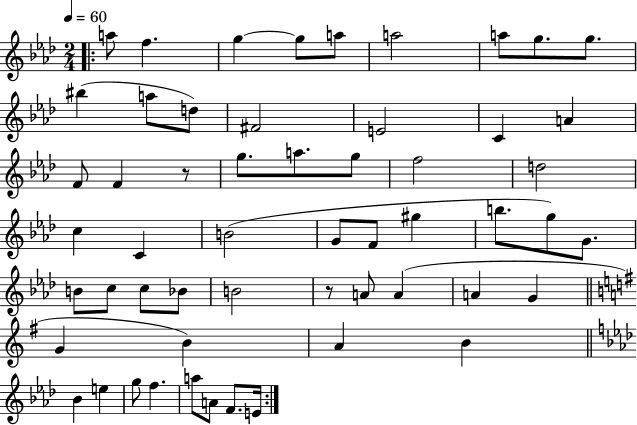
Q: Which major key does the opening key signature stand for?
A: Ab major